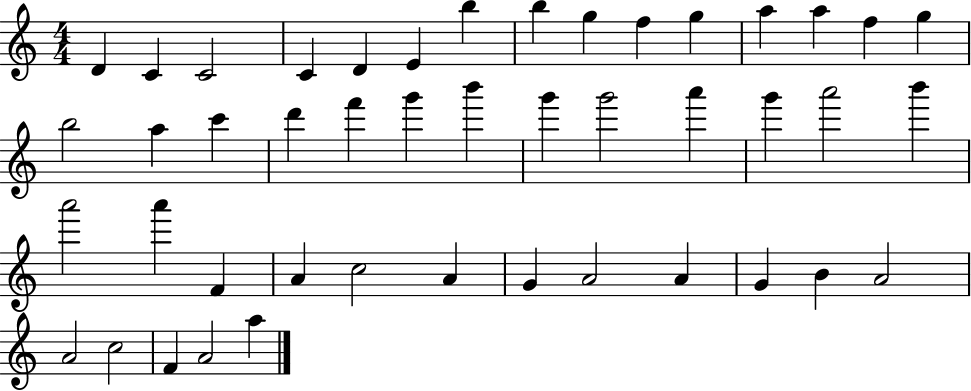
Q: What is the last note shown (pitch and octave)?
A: A5